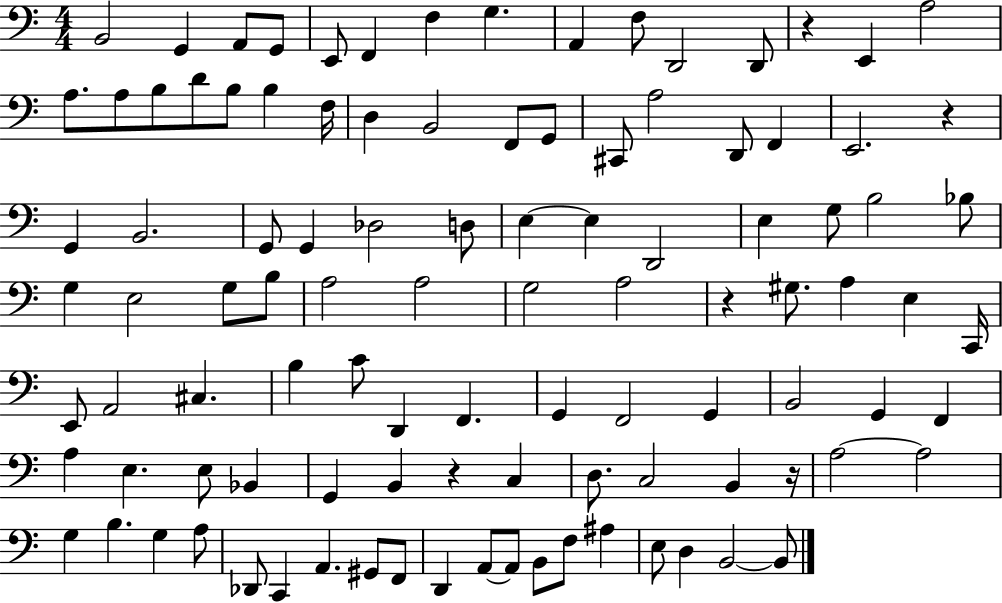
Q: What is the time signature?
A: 4/4